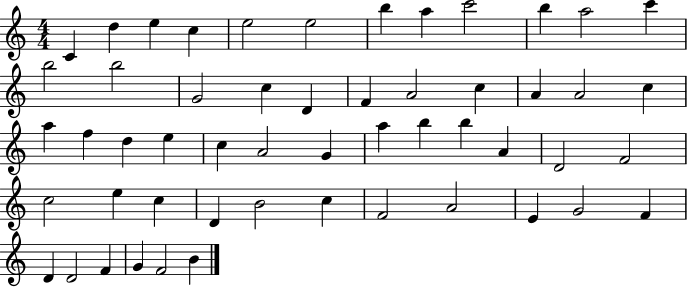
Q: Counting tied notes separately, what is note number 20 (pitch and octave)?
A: C5